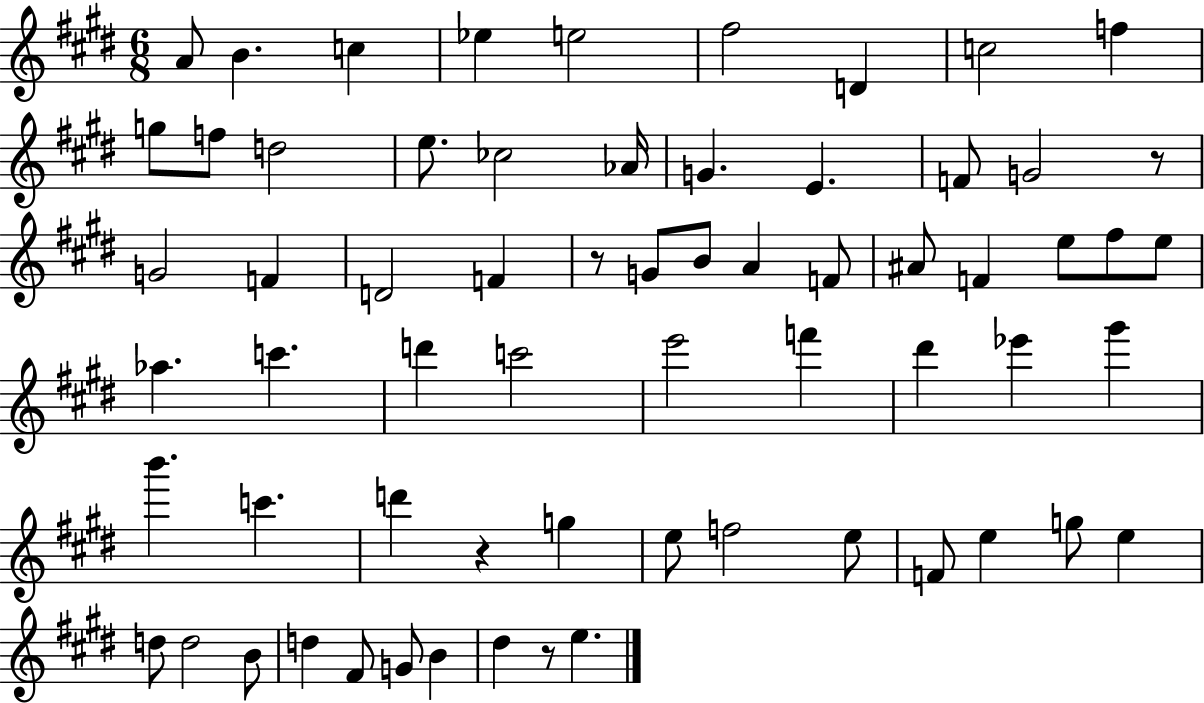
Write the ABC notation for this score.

X:1
T:
M:6/8
L:1/8
K:E
A B3 =c2 | _e2 =e4 | f4 =D2 | =c4 =f2 |
=g =f =d4 | e3/2 _c4 _A/2 | =G3 E3 | =F =G4 z |
=G4 =F2 | =D4 =F2 | z =G B A2 =F | ^A =F2 e ^f e |
_a3 =c'3 | =d'2 =c'4 | e'4 =f'2 | d'2 _e'2 g'2 |
b'3 =c'3 | =d'2 z2 =g2 | e =f4 e | =F e2 =g e2 |
=d =d4 B | =d2 F =G B2 | d2 z e3 |]